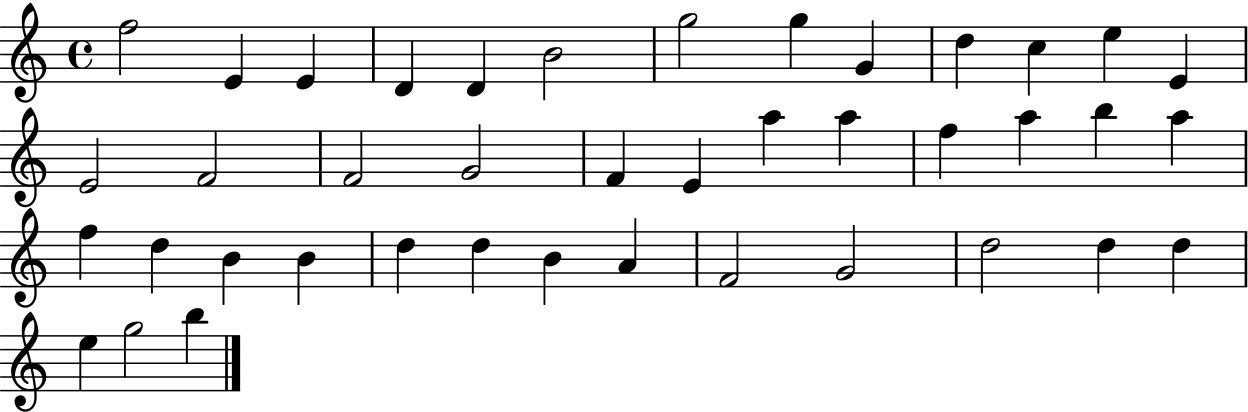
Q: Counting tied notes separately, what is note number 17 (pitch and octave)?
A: G4